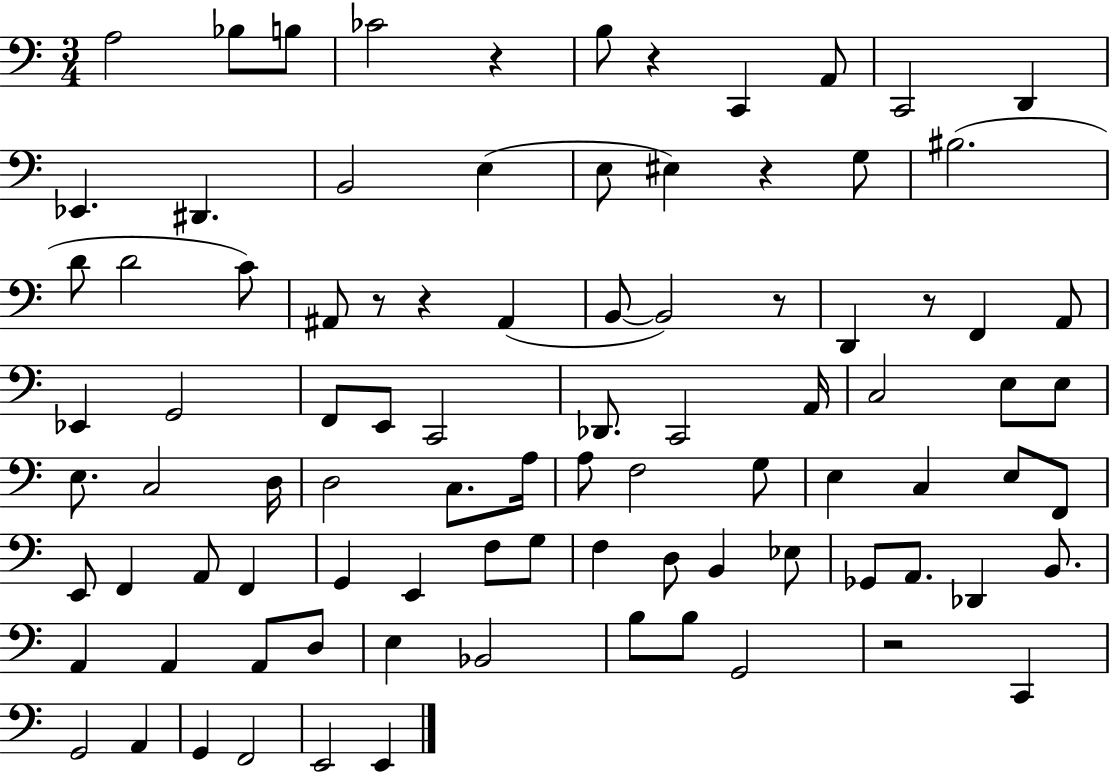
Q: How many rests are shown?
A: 8